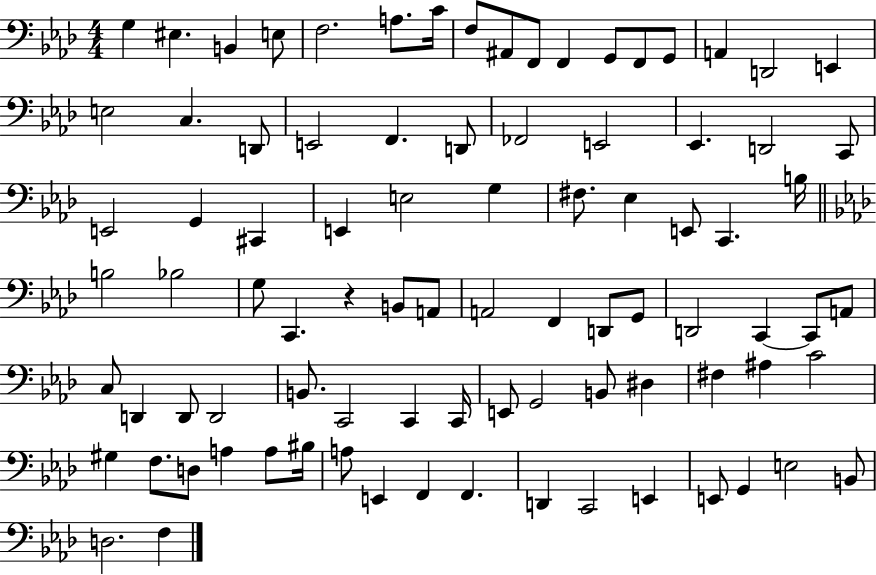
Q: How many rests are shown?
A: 1